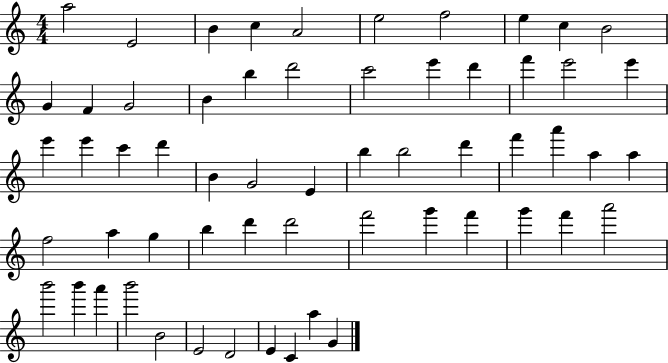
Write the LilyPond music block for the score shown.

{
  \clef treble
  \numericTimeSignature
  \time 4/4
  \key c \major
  a''2 e'2 | b'4 c''4 a'2 | e''2 f''2 | e''4 c''4 b'2 | \break g'4 f'4 g'2 | b'4 b''4 d'''2 | c'''2 e'''4 d'''4 | f'''4 e'''2 e'''4 | \break e'''4 e'''4 c'''4 d'''4 | b'4 g'2 e'4 | b''4 b''2 d'''4 | f'''4 a'''4 a''4 a''4 | \break f''2 a''4 g''4 | b''4 d'''4 d'''2 | f'''2 g'''4 f'''4 | g'''4 f'''4 a'''2 | \break b'''2 b'''4 a'''4 | b'''2 b'2 | e'2 d'2 | e'4 c'4 a''4 g'4 | \break \bar "|."
}